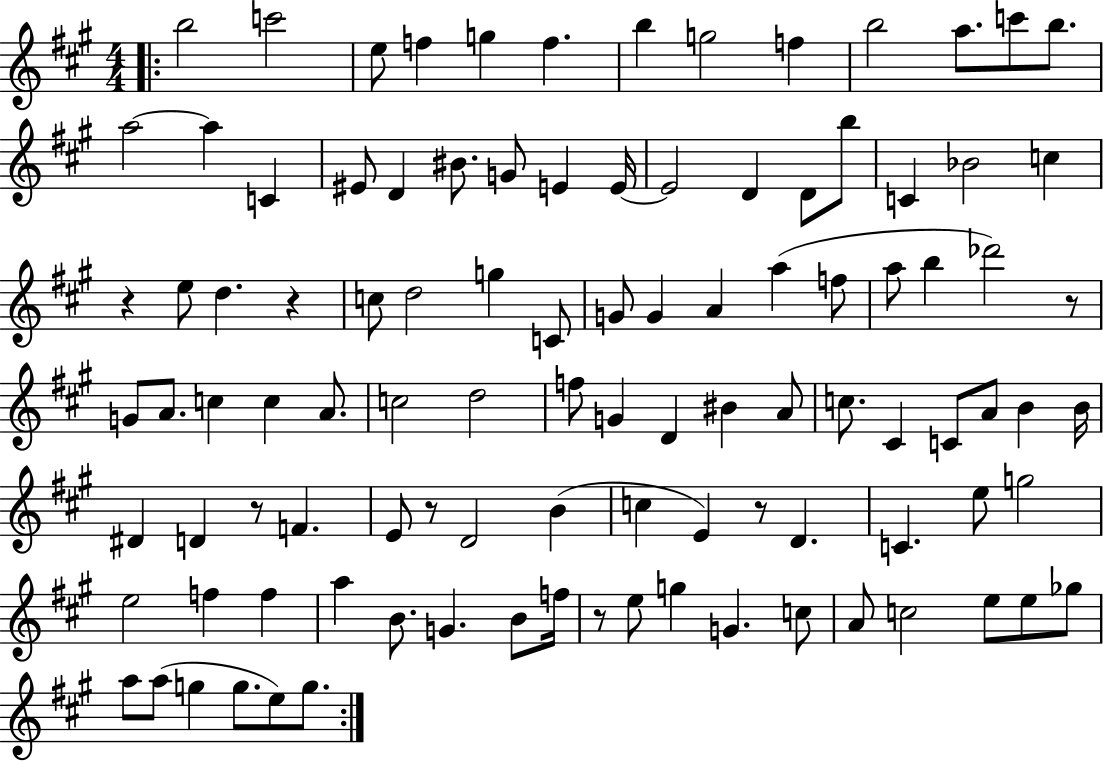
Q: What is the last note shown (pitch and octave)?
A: G5